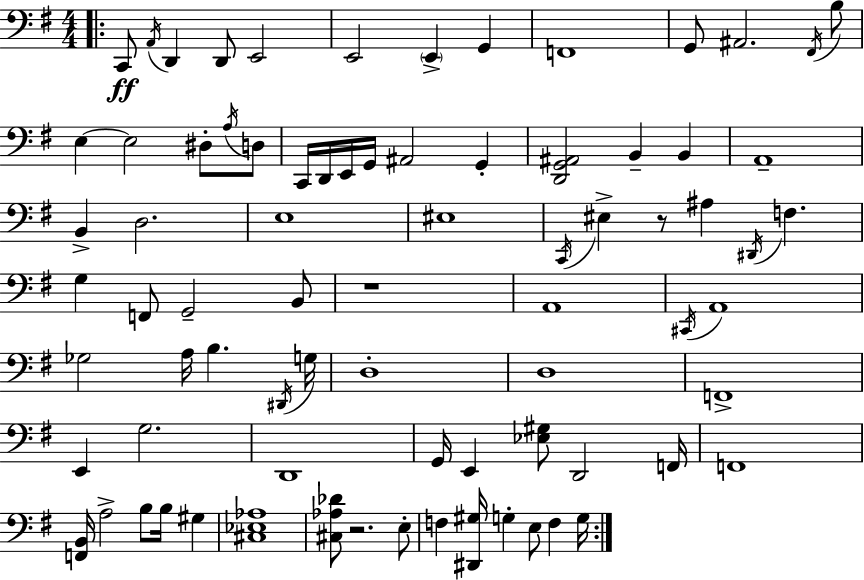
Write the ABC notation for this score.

X:1
T:
M:4/4
L:1/8
K:Em clef=bass
|: !ff!C,, {/A,,/2} D,,2 D,, E,,4 | E,,4 !accent!E,,2 G,,2 | =F,,8 | G,, ^A,,6 {/F,,/2} B, |
E,2- E,4 .^D, {/A,/2} =D, | C,,/2 D,,/2 E,,/2 G,,/2 ^A,,4 .G,,2 | [D,,G,,^A,,]4 !tenuto!B,,2 B,,2 | !tenuto!A,,8 |
!accent!B,,2 D,6 | E,8 | ^E,8 | {/C,,/2} !accent!^E,2 z ^A,2 {/^D,,/2} =F,3 |
G,2 =F,, !tenuto!G,,4 B,, | z8 | A,,8 | {/^C,,/2} A,,8 |
_G,4 A,/2 B,3 {/^D,,/2} =G,/2 | .D,8 | D,8 | !accent!=F,,8 |
E,,2 G,6 | D,,8 | G,,/2 E,,2 [_E,^G,] D,,4 =F,,/2 | =F,,8 |
[=F,,B,,]/2 !accent!A,4 B, B,/2 ^G,2 | [^C,_E,_A,]8 | [^C,_A,_D] z6 .E, | =F,2 [^D,,^G,]/2 .=G,2 E, =F,2 =G,/2 :|